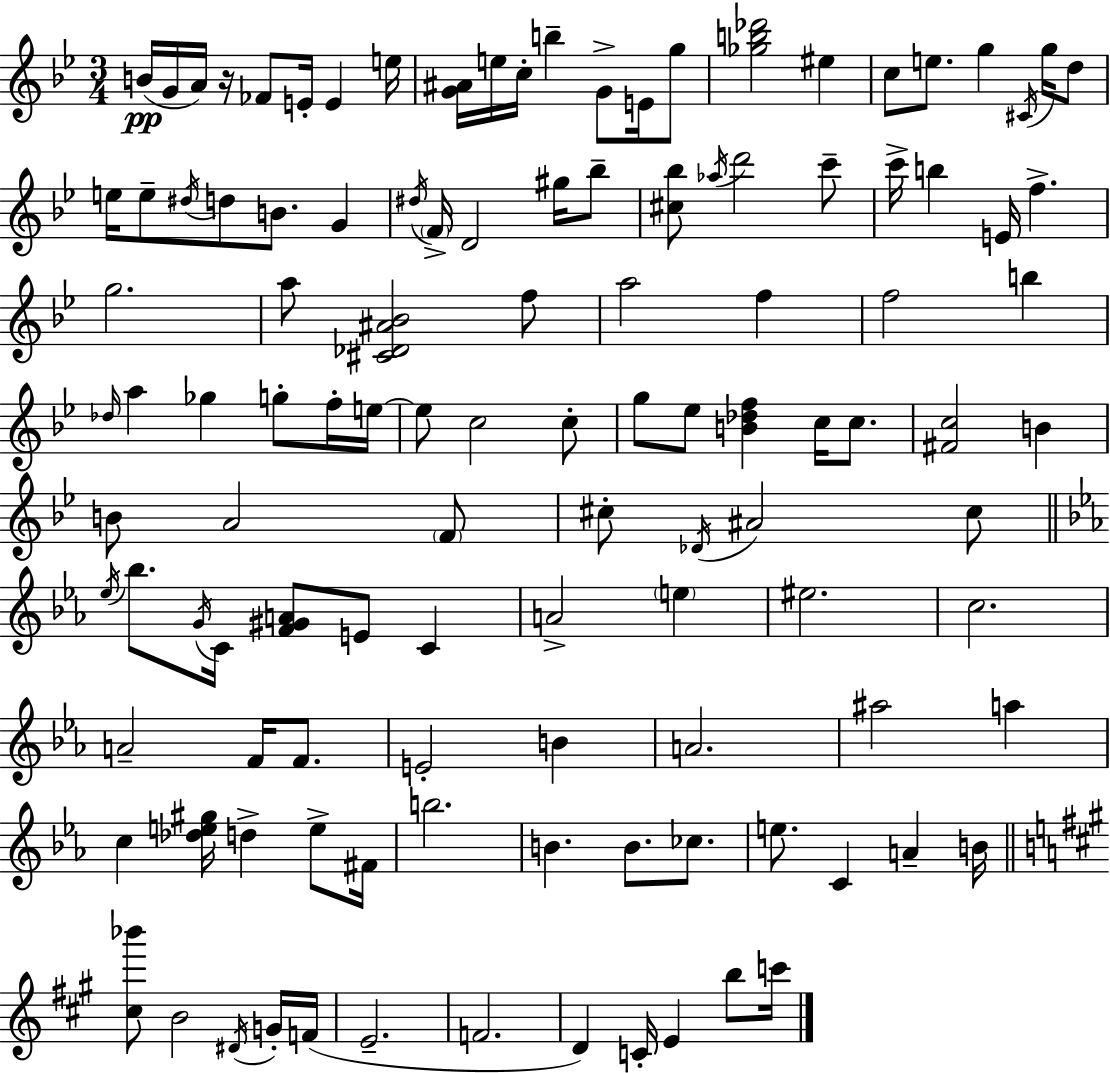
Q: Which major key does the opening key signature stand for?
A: Bb major